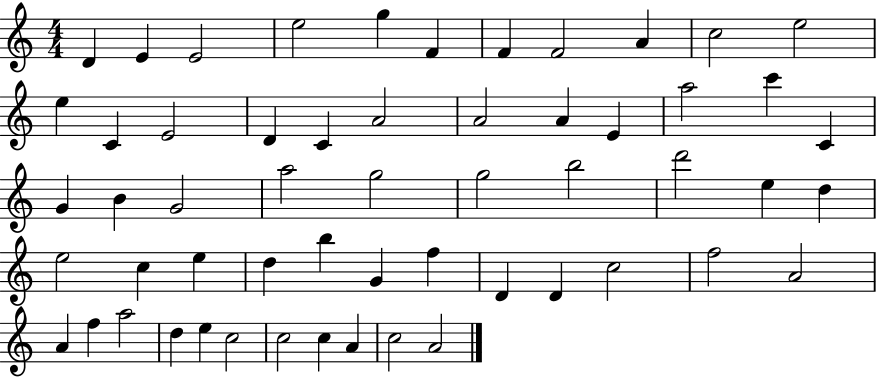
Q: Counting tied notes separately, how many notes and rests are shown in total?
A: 56